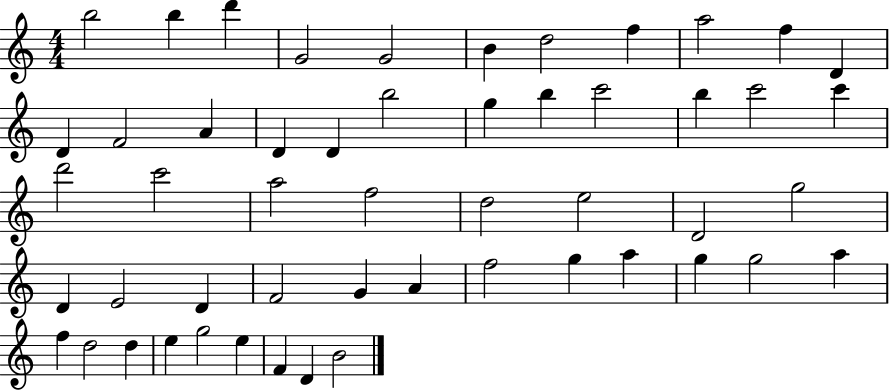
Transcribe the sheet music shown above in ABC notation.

X:1
T:
M:4/4
L:1/8
K:C
b4 b2 d'2 | G4 G4 | B2 d4 f2 | a4 f2 D2 |
D2 F4 A2 | D2 D2 b4 | g2 b2 c'4 | b2 c'4 c'2 |
d'4 c'4 | a4 f4 | d4 e4 | D4 g4 |
D2 E4 D2 | F4 G2 A2 | f4 g2 a2 | g2 g4 a2 |
f2 d4 d2 | e2 g4 e2 | F2 D2 B4 |]